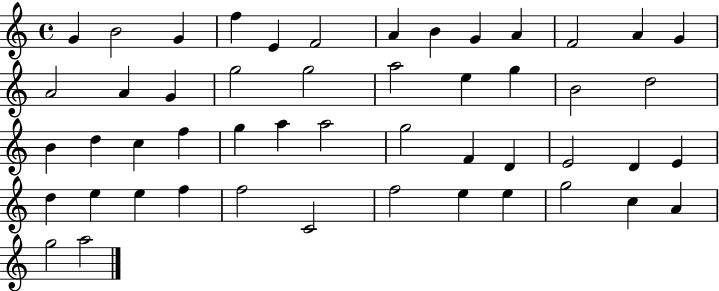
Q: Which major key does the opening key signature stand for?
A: C major